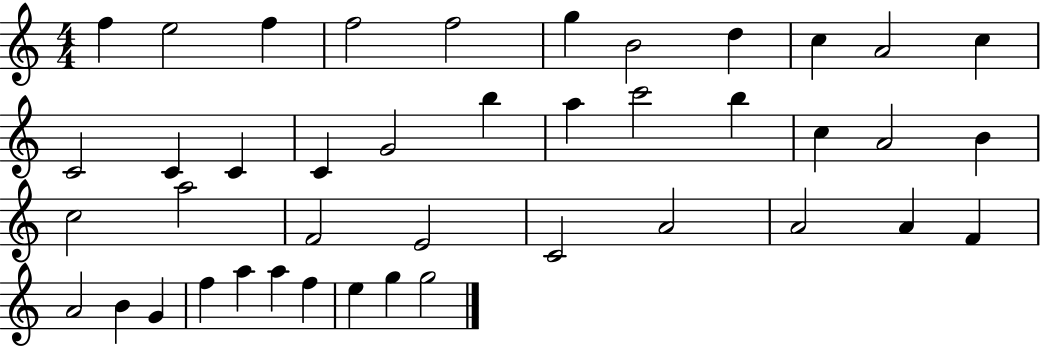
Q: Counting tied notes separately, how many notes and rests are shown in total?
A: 42